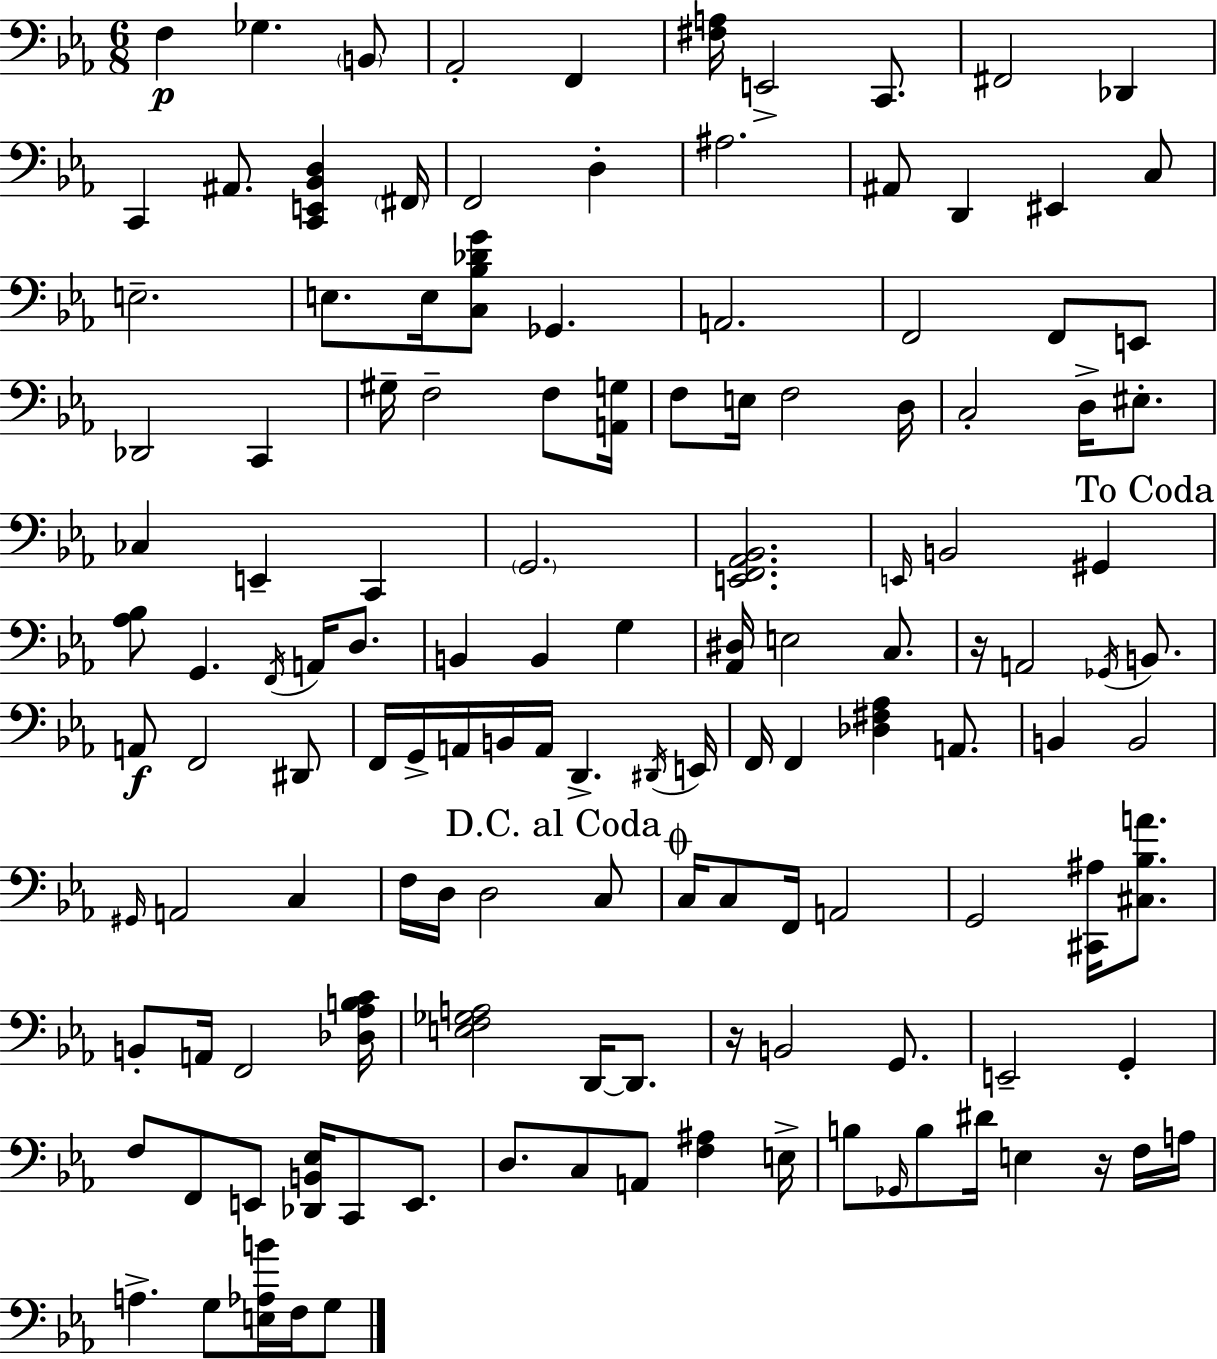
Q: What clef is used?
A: bass